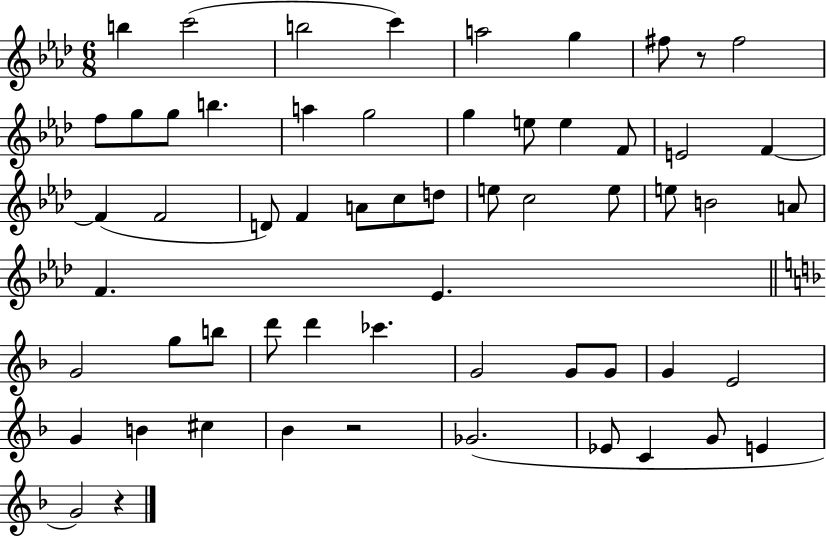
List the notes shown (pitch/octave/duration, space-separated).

B5/q C6/h B5/h C6/q A5/h G5/q F#5/e R/e F#5/h F5/e G5/e G5/e B5/q. A5/q G5/h G5/q E5/e E5/q F4/e E4/h F4/q F4/q F4/h D4/e F4/q A4/e C5/e D5/e E5/e C5/h E5/e E5/e B4/h A4/e F4/q. Eb4/q. G4/h G5/e B5/e D6/e D6/q Cb6/q. G4/h G4/e G4/e G4/q E4/h G4/q B4/q C#5/q Bb4/q R/h Gb4/h. Eb4/e C4/q G4/e E4/q G4/h R/q